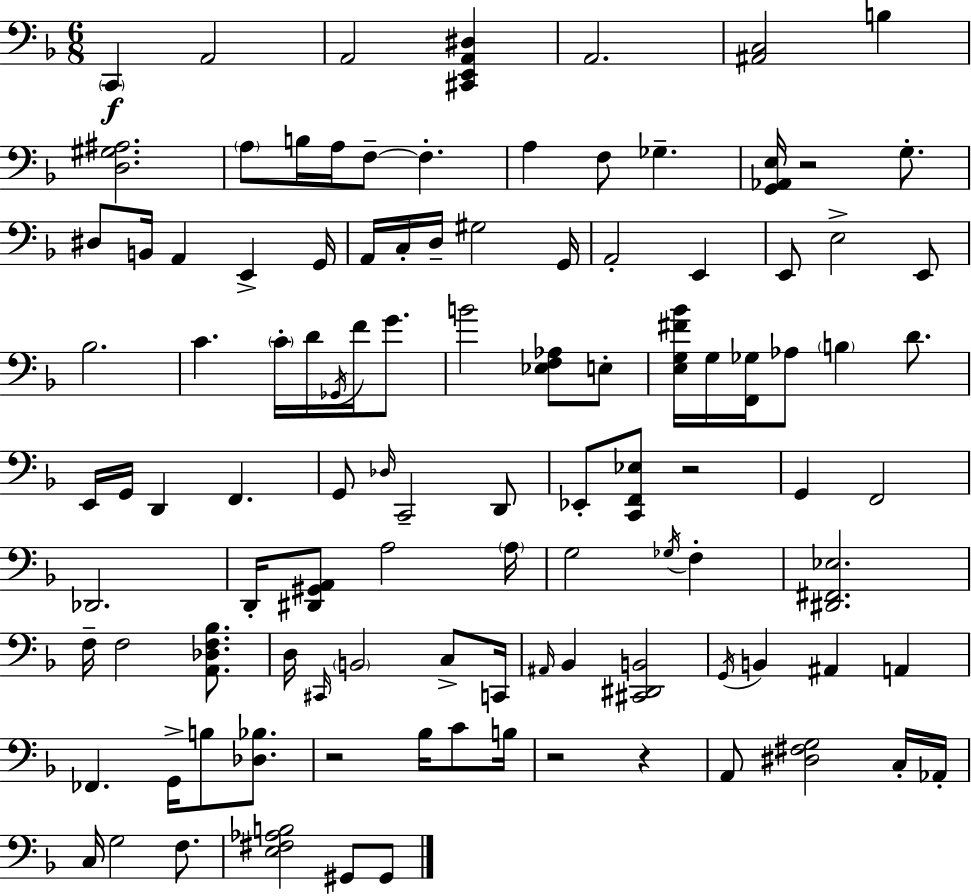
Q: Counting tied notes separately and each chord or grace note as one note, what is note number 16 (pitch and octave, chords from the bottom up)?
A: Gb3